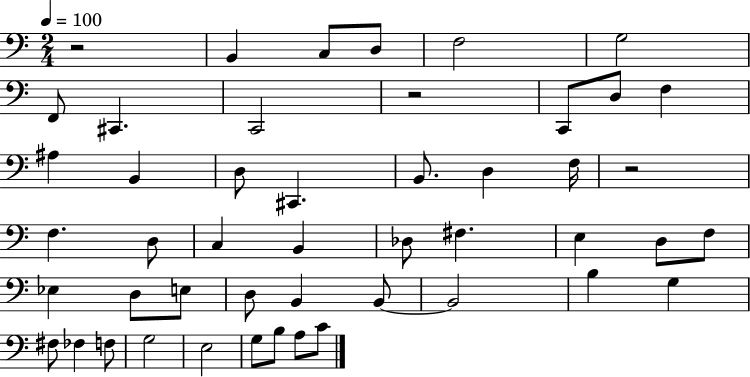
{
  \clef bass
  \numericTimeSignature
  \time 2/4
  \key c \major
  \tempo 4 = 100
  r2 | b,4 c8 d8 | f2 | g2 | \break f,8 cis,4. | c,2 | r2 | c,8 d8 f4 | \break ais4 b,4 | d8 cis,4. | b,8. d4 f16 | r2 | \break f4. d8 | c4 b,4 | des8 fis4. | e4 d8 f8 | \break ees4 d8 e8 | d8 b,4 b,8~ | b,2 | b4 g4 | \break fis8 fes4 f8 | g2 | e2 | g8 b8 a8 c'8 | \break \bar "|."
}